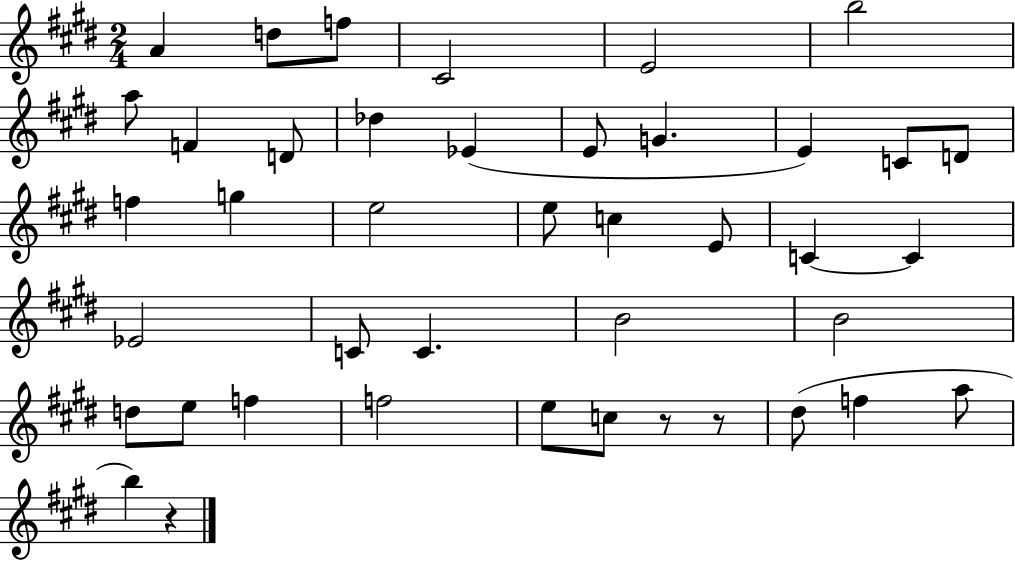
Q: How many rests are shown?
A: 3